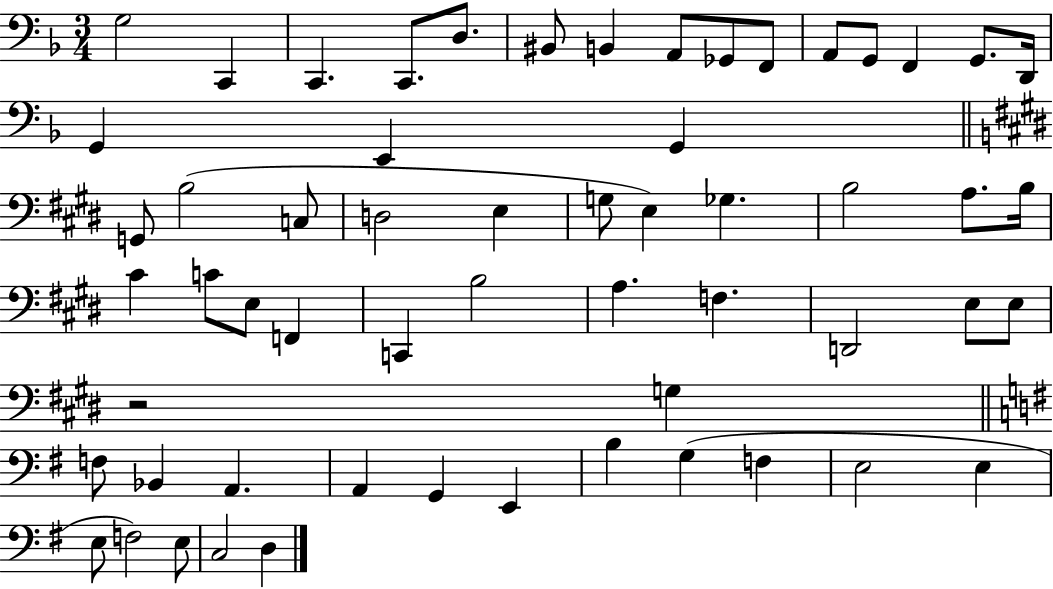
G3/h C2/q C2/q. C2/e. D3/e. B#2/e B2/q A2/e Gb2/e F2/e A2/e G2/e F2/q G2/e. D2/s G2/q E2/q G2/q G2/e B3/h C3/e D3/h E3/q G3/e E3/q Gb3/q. B3/h A3/e. B3/s C#4/q C4/e E3/e F2/q C2/q B3/h A3/q. F3/q. D2/h E3/e E3/e R/h G3/q F3/e Bb2/q A2/q. A2/q G2/q E2/q B3/q G3/q F3/q E3/h E3/q E3/e F3/h E3/e C3/h D3/q